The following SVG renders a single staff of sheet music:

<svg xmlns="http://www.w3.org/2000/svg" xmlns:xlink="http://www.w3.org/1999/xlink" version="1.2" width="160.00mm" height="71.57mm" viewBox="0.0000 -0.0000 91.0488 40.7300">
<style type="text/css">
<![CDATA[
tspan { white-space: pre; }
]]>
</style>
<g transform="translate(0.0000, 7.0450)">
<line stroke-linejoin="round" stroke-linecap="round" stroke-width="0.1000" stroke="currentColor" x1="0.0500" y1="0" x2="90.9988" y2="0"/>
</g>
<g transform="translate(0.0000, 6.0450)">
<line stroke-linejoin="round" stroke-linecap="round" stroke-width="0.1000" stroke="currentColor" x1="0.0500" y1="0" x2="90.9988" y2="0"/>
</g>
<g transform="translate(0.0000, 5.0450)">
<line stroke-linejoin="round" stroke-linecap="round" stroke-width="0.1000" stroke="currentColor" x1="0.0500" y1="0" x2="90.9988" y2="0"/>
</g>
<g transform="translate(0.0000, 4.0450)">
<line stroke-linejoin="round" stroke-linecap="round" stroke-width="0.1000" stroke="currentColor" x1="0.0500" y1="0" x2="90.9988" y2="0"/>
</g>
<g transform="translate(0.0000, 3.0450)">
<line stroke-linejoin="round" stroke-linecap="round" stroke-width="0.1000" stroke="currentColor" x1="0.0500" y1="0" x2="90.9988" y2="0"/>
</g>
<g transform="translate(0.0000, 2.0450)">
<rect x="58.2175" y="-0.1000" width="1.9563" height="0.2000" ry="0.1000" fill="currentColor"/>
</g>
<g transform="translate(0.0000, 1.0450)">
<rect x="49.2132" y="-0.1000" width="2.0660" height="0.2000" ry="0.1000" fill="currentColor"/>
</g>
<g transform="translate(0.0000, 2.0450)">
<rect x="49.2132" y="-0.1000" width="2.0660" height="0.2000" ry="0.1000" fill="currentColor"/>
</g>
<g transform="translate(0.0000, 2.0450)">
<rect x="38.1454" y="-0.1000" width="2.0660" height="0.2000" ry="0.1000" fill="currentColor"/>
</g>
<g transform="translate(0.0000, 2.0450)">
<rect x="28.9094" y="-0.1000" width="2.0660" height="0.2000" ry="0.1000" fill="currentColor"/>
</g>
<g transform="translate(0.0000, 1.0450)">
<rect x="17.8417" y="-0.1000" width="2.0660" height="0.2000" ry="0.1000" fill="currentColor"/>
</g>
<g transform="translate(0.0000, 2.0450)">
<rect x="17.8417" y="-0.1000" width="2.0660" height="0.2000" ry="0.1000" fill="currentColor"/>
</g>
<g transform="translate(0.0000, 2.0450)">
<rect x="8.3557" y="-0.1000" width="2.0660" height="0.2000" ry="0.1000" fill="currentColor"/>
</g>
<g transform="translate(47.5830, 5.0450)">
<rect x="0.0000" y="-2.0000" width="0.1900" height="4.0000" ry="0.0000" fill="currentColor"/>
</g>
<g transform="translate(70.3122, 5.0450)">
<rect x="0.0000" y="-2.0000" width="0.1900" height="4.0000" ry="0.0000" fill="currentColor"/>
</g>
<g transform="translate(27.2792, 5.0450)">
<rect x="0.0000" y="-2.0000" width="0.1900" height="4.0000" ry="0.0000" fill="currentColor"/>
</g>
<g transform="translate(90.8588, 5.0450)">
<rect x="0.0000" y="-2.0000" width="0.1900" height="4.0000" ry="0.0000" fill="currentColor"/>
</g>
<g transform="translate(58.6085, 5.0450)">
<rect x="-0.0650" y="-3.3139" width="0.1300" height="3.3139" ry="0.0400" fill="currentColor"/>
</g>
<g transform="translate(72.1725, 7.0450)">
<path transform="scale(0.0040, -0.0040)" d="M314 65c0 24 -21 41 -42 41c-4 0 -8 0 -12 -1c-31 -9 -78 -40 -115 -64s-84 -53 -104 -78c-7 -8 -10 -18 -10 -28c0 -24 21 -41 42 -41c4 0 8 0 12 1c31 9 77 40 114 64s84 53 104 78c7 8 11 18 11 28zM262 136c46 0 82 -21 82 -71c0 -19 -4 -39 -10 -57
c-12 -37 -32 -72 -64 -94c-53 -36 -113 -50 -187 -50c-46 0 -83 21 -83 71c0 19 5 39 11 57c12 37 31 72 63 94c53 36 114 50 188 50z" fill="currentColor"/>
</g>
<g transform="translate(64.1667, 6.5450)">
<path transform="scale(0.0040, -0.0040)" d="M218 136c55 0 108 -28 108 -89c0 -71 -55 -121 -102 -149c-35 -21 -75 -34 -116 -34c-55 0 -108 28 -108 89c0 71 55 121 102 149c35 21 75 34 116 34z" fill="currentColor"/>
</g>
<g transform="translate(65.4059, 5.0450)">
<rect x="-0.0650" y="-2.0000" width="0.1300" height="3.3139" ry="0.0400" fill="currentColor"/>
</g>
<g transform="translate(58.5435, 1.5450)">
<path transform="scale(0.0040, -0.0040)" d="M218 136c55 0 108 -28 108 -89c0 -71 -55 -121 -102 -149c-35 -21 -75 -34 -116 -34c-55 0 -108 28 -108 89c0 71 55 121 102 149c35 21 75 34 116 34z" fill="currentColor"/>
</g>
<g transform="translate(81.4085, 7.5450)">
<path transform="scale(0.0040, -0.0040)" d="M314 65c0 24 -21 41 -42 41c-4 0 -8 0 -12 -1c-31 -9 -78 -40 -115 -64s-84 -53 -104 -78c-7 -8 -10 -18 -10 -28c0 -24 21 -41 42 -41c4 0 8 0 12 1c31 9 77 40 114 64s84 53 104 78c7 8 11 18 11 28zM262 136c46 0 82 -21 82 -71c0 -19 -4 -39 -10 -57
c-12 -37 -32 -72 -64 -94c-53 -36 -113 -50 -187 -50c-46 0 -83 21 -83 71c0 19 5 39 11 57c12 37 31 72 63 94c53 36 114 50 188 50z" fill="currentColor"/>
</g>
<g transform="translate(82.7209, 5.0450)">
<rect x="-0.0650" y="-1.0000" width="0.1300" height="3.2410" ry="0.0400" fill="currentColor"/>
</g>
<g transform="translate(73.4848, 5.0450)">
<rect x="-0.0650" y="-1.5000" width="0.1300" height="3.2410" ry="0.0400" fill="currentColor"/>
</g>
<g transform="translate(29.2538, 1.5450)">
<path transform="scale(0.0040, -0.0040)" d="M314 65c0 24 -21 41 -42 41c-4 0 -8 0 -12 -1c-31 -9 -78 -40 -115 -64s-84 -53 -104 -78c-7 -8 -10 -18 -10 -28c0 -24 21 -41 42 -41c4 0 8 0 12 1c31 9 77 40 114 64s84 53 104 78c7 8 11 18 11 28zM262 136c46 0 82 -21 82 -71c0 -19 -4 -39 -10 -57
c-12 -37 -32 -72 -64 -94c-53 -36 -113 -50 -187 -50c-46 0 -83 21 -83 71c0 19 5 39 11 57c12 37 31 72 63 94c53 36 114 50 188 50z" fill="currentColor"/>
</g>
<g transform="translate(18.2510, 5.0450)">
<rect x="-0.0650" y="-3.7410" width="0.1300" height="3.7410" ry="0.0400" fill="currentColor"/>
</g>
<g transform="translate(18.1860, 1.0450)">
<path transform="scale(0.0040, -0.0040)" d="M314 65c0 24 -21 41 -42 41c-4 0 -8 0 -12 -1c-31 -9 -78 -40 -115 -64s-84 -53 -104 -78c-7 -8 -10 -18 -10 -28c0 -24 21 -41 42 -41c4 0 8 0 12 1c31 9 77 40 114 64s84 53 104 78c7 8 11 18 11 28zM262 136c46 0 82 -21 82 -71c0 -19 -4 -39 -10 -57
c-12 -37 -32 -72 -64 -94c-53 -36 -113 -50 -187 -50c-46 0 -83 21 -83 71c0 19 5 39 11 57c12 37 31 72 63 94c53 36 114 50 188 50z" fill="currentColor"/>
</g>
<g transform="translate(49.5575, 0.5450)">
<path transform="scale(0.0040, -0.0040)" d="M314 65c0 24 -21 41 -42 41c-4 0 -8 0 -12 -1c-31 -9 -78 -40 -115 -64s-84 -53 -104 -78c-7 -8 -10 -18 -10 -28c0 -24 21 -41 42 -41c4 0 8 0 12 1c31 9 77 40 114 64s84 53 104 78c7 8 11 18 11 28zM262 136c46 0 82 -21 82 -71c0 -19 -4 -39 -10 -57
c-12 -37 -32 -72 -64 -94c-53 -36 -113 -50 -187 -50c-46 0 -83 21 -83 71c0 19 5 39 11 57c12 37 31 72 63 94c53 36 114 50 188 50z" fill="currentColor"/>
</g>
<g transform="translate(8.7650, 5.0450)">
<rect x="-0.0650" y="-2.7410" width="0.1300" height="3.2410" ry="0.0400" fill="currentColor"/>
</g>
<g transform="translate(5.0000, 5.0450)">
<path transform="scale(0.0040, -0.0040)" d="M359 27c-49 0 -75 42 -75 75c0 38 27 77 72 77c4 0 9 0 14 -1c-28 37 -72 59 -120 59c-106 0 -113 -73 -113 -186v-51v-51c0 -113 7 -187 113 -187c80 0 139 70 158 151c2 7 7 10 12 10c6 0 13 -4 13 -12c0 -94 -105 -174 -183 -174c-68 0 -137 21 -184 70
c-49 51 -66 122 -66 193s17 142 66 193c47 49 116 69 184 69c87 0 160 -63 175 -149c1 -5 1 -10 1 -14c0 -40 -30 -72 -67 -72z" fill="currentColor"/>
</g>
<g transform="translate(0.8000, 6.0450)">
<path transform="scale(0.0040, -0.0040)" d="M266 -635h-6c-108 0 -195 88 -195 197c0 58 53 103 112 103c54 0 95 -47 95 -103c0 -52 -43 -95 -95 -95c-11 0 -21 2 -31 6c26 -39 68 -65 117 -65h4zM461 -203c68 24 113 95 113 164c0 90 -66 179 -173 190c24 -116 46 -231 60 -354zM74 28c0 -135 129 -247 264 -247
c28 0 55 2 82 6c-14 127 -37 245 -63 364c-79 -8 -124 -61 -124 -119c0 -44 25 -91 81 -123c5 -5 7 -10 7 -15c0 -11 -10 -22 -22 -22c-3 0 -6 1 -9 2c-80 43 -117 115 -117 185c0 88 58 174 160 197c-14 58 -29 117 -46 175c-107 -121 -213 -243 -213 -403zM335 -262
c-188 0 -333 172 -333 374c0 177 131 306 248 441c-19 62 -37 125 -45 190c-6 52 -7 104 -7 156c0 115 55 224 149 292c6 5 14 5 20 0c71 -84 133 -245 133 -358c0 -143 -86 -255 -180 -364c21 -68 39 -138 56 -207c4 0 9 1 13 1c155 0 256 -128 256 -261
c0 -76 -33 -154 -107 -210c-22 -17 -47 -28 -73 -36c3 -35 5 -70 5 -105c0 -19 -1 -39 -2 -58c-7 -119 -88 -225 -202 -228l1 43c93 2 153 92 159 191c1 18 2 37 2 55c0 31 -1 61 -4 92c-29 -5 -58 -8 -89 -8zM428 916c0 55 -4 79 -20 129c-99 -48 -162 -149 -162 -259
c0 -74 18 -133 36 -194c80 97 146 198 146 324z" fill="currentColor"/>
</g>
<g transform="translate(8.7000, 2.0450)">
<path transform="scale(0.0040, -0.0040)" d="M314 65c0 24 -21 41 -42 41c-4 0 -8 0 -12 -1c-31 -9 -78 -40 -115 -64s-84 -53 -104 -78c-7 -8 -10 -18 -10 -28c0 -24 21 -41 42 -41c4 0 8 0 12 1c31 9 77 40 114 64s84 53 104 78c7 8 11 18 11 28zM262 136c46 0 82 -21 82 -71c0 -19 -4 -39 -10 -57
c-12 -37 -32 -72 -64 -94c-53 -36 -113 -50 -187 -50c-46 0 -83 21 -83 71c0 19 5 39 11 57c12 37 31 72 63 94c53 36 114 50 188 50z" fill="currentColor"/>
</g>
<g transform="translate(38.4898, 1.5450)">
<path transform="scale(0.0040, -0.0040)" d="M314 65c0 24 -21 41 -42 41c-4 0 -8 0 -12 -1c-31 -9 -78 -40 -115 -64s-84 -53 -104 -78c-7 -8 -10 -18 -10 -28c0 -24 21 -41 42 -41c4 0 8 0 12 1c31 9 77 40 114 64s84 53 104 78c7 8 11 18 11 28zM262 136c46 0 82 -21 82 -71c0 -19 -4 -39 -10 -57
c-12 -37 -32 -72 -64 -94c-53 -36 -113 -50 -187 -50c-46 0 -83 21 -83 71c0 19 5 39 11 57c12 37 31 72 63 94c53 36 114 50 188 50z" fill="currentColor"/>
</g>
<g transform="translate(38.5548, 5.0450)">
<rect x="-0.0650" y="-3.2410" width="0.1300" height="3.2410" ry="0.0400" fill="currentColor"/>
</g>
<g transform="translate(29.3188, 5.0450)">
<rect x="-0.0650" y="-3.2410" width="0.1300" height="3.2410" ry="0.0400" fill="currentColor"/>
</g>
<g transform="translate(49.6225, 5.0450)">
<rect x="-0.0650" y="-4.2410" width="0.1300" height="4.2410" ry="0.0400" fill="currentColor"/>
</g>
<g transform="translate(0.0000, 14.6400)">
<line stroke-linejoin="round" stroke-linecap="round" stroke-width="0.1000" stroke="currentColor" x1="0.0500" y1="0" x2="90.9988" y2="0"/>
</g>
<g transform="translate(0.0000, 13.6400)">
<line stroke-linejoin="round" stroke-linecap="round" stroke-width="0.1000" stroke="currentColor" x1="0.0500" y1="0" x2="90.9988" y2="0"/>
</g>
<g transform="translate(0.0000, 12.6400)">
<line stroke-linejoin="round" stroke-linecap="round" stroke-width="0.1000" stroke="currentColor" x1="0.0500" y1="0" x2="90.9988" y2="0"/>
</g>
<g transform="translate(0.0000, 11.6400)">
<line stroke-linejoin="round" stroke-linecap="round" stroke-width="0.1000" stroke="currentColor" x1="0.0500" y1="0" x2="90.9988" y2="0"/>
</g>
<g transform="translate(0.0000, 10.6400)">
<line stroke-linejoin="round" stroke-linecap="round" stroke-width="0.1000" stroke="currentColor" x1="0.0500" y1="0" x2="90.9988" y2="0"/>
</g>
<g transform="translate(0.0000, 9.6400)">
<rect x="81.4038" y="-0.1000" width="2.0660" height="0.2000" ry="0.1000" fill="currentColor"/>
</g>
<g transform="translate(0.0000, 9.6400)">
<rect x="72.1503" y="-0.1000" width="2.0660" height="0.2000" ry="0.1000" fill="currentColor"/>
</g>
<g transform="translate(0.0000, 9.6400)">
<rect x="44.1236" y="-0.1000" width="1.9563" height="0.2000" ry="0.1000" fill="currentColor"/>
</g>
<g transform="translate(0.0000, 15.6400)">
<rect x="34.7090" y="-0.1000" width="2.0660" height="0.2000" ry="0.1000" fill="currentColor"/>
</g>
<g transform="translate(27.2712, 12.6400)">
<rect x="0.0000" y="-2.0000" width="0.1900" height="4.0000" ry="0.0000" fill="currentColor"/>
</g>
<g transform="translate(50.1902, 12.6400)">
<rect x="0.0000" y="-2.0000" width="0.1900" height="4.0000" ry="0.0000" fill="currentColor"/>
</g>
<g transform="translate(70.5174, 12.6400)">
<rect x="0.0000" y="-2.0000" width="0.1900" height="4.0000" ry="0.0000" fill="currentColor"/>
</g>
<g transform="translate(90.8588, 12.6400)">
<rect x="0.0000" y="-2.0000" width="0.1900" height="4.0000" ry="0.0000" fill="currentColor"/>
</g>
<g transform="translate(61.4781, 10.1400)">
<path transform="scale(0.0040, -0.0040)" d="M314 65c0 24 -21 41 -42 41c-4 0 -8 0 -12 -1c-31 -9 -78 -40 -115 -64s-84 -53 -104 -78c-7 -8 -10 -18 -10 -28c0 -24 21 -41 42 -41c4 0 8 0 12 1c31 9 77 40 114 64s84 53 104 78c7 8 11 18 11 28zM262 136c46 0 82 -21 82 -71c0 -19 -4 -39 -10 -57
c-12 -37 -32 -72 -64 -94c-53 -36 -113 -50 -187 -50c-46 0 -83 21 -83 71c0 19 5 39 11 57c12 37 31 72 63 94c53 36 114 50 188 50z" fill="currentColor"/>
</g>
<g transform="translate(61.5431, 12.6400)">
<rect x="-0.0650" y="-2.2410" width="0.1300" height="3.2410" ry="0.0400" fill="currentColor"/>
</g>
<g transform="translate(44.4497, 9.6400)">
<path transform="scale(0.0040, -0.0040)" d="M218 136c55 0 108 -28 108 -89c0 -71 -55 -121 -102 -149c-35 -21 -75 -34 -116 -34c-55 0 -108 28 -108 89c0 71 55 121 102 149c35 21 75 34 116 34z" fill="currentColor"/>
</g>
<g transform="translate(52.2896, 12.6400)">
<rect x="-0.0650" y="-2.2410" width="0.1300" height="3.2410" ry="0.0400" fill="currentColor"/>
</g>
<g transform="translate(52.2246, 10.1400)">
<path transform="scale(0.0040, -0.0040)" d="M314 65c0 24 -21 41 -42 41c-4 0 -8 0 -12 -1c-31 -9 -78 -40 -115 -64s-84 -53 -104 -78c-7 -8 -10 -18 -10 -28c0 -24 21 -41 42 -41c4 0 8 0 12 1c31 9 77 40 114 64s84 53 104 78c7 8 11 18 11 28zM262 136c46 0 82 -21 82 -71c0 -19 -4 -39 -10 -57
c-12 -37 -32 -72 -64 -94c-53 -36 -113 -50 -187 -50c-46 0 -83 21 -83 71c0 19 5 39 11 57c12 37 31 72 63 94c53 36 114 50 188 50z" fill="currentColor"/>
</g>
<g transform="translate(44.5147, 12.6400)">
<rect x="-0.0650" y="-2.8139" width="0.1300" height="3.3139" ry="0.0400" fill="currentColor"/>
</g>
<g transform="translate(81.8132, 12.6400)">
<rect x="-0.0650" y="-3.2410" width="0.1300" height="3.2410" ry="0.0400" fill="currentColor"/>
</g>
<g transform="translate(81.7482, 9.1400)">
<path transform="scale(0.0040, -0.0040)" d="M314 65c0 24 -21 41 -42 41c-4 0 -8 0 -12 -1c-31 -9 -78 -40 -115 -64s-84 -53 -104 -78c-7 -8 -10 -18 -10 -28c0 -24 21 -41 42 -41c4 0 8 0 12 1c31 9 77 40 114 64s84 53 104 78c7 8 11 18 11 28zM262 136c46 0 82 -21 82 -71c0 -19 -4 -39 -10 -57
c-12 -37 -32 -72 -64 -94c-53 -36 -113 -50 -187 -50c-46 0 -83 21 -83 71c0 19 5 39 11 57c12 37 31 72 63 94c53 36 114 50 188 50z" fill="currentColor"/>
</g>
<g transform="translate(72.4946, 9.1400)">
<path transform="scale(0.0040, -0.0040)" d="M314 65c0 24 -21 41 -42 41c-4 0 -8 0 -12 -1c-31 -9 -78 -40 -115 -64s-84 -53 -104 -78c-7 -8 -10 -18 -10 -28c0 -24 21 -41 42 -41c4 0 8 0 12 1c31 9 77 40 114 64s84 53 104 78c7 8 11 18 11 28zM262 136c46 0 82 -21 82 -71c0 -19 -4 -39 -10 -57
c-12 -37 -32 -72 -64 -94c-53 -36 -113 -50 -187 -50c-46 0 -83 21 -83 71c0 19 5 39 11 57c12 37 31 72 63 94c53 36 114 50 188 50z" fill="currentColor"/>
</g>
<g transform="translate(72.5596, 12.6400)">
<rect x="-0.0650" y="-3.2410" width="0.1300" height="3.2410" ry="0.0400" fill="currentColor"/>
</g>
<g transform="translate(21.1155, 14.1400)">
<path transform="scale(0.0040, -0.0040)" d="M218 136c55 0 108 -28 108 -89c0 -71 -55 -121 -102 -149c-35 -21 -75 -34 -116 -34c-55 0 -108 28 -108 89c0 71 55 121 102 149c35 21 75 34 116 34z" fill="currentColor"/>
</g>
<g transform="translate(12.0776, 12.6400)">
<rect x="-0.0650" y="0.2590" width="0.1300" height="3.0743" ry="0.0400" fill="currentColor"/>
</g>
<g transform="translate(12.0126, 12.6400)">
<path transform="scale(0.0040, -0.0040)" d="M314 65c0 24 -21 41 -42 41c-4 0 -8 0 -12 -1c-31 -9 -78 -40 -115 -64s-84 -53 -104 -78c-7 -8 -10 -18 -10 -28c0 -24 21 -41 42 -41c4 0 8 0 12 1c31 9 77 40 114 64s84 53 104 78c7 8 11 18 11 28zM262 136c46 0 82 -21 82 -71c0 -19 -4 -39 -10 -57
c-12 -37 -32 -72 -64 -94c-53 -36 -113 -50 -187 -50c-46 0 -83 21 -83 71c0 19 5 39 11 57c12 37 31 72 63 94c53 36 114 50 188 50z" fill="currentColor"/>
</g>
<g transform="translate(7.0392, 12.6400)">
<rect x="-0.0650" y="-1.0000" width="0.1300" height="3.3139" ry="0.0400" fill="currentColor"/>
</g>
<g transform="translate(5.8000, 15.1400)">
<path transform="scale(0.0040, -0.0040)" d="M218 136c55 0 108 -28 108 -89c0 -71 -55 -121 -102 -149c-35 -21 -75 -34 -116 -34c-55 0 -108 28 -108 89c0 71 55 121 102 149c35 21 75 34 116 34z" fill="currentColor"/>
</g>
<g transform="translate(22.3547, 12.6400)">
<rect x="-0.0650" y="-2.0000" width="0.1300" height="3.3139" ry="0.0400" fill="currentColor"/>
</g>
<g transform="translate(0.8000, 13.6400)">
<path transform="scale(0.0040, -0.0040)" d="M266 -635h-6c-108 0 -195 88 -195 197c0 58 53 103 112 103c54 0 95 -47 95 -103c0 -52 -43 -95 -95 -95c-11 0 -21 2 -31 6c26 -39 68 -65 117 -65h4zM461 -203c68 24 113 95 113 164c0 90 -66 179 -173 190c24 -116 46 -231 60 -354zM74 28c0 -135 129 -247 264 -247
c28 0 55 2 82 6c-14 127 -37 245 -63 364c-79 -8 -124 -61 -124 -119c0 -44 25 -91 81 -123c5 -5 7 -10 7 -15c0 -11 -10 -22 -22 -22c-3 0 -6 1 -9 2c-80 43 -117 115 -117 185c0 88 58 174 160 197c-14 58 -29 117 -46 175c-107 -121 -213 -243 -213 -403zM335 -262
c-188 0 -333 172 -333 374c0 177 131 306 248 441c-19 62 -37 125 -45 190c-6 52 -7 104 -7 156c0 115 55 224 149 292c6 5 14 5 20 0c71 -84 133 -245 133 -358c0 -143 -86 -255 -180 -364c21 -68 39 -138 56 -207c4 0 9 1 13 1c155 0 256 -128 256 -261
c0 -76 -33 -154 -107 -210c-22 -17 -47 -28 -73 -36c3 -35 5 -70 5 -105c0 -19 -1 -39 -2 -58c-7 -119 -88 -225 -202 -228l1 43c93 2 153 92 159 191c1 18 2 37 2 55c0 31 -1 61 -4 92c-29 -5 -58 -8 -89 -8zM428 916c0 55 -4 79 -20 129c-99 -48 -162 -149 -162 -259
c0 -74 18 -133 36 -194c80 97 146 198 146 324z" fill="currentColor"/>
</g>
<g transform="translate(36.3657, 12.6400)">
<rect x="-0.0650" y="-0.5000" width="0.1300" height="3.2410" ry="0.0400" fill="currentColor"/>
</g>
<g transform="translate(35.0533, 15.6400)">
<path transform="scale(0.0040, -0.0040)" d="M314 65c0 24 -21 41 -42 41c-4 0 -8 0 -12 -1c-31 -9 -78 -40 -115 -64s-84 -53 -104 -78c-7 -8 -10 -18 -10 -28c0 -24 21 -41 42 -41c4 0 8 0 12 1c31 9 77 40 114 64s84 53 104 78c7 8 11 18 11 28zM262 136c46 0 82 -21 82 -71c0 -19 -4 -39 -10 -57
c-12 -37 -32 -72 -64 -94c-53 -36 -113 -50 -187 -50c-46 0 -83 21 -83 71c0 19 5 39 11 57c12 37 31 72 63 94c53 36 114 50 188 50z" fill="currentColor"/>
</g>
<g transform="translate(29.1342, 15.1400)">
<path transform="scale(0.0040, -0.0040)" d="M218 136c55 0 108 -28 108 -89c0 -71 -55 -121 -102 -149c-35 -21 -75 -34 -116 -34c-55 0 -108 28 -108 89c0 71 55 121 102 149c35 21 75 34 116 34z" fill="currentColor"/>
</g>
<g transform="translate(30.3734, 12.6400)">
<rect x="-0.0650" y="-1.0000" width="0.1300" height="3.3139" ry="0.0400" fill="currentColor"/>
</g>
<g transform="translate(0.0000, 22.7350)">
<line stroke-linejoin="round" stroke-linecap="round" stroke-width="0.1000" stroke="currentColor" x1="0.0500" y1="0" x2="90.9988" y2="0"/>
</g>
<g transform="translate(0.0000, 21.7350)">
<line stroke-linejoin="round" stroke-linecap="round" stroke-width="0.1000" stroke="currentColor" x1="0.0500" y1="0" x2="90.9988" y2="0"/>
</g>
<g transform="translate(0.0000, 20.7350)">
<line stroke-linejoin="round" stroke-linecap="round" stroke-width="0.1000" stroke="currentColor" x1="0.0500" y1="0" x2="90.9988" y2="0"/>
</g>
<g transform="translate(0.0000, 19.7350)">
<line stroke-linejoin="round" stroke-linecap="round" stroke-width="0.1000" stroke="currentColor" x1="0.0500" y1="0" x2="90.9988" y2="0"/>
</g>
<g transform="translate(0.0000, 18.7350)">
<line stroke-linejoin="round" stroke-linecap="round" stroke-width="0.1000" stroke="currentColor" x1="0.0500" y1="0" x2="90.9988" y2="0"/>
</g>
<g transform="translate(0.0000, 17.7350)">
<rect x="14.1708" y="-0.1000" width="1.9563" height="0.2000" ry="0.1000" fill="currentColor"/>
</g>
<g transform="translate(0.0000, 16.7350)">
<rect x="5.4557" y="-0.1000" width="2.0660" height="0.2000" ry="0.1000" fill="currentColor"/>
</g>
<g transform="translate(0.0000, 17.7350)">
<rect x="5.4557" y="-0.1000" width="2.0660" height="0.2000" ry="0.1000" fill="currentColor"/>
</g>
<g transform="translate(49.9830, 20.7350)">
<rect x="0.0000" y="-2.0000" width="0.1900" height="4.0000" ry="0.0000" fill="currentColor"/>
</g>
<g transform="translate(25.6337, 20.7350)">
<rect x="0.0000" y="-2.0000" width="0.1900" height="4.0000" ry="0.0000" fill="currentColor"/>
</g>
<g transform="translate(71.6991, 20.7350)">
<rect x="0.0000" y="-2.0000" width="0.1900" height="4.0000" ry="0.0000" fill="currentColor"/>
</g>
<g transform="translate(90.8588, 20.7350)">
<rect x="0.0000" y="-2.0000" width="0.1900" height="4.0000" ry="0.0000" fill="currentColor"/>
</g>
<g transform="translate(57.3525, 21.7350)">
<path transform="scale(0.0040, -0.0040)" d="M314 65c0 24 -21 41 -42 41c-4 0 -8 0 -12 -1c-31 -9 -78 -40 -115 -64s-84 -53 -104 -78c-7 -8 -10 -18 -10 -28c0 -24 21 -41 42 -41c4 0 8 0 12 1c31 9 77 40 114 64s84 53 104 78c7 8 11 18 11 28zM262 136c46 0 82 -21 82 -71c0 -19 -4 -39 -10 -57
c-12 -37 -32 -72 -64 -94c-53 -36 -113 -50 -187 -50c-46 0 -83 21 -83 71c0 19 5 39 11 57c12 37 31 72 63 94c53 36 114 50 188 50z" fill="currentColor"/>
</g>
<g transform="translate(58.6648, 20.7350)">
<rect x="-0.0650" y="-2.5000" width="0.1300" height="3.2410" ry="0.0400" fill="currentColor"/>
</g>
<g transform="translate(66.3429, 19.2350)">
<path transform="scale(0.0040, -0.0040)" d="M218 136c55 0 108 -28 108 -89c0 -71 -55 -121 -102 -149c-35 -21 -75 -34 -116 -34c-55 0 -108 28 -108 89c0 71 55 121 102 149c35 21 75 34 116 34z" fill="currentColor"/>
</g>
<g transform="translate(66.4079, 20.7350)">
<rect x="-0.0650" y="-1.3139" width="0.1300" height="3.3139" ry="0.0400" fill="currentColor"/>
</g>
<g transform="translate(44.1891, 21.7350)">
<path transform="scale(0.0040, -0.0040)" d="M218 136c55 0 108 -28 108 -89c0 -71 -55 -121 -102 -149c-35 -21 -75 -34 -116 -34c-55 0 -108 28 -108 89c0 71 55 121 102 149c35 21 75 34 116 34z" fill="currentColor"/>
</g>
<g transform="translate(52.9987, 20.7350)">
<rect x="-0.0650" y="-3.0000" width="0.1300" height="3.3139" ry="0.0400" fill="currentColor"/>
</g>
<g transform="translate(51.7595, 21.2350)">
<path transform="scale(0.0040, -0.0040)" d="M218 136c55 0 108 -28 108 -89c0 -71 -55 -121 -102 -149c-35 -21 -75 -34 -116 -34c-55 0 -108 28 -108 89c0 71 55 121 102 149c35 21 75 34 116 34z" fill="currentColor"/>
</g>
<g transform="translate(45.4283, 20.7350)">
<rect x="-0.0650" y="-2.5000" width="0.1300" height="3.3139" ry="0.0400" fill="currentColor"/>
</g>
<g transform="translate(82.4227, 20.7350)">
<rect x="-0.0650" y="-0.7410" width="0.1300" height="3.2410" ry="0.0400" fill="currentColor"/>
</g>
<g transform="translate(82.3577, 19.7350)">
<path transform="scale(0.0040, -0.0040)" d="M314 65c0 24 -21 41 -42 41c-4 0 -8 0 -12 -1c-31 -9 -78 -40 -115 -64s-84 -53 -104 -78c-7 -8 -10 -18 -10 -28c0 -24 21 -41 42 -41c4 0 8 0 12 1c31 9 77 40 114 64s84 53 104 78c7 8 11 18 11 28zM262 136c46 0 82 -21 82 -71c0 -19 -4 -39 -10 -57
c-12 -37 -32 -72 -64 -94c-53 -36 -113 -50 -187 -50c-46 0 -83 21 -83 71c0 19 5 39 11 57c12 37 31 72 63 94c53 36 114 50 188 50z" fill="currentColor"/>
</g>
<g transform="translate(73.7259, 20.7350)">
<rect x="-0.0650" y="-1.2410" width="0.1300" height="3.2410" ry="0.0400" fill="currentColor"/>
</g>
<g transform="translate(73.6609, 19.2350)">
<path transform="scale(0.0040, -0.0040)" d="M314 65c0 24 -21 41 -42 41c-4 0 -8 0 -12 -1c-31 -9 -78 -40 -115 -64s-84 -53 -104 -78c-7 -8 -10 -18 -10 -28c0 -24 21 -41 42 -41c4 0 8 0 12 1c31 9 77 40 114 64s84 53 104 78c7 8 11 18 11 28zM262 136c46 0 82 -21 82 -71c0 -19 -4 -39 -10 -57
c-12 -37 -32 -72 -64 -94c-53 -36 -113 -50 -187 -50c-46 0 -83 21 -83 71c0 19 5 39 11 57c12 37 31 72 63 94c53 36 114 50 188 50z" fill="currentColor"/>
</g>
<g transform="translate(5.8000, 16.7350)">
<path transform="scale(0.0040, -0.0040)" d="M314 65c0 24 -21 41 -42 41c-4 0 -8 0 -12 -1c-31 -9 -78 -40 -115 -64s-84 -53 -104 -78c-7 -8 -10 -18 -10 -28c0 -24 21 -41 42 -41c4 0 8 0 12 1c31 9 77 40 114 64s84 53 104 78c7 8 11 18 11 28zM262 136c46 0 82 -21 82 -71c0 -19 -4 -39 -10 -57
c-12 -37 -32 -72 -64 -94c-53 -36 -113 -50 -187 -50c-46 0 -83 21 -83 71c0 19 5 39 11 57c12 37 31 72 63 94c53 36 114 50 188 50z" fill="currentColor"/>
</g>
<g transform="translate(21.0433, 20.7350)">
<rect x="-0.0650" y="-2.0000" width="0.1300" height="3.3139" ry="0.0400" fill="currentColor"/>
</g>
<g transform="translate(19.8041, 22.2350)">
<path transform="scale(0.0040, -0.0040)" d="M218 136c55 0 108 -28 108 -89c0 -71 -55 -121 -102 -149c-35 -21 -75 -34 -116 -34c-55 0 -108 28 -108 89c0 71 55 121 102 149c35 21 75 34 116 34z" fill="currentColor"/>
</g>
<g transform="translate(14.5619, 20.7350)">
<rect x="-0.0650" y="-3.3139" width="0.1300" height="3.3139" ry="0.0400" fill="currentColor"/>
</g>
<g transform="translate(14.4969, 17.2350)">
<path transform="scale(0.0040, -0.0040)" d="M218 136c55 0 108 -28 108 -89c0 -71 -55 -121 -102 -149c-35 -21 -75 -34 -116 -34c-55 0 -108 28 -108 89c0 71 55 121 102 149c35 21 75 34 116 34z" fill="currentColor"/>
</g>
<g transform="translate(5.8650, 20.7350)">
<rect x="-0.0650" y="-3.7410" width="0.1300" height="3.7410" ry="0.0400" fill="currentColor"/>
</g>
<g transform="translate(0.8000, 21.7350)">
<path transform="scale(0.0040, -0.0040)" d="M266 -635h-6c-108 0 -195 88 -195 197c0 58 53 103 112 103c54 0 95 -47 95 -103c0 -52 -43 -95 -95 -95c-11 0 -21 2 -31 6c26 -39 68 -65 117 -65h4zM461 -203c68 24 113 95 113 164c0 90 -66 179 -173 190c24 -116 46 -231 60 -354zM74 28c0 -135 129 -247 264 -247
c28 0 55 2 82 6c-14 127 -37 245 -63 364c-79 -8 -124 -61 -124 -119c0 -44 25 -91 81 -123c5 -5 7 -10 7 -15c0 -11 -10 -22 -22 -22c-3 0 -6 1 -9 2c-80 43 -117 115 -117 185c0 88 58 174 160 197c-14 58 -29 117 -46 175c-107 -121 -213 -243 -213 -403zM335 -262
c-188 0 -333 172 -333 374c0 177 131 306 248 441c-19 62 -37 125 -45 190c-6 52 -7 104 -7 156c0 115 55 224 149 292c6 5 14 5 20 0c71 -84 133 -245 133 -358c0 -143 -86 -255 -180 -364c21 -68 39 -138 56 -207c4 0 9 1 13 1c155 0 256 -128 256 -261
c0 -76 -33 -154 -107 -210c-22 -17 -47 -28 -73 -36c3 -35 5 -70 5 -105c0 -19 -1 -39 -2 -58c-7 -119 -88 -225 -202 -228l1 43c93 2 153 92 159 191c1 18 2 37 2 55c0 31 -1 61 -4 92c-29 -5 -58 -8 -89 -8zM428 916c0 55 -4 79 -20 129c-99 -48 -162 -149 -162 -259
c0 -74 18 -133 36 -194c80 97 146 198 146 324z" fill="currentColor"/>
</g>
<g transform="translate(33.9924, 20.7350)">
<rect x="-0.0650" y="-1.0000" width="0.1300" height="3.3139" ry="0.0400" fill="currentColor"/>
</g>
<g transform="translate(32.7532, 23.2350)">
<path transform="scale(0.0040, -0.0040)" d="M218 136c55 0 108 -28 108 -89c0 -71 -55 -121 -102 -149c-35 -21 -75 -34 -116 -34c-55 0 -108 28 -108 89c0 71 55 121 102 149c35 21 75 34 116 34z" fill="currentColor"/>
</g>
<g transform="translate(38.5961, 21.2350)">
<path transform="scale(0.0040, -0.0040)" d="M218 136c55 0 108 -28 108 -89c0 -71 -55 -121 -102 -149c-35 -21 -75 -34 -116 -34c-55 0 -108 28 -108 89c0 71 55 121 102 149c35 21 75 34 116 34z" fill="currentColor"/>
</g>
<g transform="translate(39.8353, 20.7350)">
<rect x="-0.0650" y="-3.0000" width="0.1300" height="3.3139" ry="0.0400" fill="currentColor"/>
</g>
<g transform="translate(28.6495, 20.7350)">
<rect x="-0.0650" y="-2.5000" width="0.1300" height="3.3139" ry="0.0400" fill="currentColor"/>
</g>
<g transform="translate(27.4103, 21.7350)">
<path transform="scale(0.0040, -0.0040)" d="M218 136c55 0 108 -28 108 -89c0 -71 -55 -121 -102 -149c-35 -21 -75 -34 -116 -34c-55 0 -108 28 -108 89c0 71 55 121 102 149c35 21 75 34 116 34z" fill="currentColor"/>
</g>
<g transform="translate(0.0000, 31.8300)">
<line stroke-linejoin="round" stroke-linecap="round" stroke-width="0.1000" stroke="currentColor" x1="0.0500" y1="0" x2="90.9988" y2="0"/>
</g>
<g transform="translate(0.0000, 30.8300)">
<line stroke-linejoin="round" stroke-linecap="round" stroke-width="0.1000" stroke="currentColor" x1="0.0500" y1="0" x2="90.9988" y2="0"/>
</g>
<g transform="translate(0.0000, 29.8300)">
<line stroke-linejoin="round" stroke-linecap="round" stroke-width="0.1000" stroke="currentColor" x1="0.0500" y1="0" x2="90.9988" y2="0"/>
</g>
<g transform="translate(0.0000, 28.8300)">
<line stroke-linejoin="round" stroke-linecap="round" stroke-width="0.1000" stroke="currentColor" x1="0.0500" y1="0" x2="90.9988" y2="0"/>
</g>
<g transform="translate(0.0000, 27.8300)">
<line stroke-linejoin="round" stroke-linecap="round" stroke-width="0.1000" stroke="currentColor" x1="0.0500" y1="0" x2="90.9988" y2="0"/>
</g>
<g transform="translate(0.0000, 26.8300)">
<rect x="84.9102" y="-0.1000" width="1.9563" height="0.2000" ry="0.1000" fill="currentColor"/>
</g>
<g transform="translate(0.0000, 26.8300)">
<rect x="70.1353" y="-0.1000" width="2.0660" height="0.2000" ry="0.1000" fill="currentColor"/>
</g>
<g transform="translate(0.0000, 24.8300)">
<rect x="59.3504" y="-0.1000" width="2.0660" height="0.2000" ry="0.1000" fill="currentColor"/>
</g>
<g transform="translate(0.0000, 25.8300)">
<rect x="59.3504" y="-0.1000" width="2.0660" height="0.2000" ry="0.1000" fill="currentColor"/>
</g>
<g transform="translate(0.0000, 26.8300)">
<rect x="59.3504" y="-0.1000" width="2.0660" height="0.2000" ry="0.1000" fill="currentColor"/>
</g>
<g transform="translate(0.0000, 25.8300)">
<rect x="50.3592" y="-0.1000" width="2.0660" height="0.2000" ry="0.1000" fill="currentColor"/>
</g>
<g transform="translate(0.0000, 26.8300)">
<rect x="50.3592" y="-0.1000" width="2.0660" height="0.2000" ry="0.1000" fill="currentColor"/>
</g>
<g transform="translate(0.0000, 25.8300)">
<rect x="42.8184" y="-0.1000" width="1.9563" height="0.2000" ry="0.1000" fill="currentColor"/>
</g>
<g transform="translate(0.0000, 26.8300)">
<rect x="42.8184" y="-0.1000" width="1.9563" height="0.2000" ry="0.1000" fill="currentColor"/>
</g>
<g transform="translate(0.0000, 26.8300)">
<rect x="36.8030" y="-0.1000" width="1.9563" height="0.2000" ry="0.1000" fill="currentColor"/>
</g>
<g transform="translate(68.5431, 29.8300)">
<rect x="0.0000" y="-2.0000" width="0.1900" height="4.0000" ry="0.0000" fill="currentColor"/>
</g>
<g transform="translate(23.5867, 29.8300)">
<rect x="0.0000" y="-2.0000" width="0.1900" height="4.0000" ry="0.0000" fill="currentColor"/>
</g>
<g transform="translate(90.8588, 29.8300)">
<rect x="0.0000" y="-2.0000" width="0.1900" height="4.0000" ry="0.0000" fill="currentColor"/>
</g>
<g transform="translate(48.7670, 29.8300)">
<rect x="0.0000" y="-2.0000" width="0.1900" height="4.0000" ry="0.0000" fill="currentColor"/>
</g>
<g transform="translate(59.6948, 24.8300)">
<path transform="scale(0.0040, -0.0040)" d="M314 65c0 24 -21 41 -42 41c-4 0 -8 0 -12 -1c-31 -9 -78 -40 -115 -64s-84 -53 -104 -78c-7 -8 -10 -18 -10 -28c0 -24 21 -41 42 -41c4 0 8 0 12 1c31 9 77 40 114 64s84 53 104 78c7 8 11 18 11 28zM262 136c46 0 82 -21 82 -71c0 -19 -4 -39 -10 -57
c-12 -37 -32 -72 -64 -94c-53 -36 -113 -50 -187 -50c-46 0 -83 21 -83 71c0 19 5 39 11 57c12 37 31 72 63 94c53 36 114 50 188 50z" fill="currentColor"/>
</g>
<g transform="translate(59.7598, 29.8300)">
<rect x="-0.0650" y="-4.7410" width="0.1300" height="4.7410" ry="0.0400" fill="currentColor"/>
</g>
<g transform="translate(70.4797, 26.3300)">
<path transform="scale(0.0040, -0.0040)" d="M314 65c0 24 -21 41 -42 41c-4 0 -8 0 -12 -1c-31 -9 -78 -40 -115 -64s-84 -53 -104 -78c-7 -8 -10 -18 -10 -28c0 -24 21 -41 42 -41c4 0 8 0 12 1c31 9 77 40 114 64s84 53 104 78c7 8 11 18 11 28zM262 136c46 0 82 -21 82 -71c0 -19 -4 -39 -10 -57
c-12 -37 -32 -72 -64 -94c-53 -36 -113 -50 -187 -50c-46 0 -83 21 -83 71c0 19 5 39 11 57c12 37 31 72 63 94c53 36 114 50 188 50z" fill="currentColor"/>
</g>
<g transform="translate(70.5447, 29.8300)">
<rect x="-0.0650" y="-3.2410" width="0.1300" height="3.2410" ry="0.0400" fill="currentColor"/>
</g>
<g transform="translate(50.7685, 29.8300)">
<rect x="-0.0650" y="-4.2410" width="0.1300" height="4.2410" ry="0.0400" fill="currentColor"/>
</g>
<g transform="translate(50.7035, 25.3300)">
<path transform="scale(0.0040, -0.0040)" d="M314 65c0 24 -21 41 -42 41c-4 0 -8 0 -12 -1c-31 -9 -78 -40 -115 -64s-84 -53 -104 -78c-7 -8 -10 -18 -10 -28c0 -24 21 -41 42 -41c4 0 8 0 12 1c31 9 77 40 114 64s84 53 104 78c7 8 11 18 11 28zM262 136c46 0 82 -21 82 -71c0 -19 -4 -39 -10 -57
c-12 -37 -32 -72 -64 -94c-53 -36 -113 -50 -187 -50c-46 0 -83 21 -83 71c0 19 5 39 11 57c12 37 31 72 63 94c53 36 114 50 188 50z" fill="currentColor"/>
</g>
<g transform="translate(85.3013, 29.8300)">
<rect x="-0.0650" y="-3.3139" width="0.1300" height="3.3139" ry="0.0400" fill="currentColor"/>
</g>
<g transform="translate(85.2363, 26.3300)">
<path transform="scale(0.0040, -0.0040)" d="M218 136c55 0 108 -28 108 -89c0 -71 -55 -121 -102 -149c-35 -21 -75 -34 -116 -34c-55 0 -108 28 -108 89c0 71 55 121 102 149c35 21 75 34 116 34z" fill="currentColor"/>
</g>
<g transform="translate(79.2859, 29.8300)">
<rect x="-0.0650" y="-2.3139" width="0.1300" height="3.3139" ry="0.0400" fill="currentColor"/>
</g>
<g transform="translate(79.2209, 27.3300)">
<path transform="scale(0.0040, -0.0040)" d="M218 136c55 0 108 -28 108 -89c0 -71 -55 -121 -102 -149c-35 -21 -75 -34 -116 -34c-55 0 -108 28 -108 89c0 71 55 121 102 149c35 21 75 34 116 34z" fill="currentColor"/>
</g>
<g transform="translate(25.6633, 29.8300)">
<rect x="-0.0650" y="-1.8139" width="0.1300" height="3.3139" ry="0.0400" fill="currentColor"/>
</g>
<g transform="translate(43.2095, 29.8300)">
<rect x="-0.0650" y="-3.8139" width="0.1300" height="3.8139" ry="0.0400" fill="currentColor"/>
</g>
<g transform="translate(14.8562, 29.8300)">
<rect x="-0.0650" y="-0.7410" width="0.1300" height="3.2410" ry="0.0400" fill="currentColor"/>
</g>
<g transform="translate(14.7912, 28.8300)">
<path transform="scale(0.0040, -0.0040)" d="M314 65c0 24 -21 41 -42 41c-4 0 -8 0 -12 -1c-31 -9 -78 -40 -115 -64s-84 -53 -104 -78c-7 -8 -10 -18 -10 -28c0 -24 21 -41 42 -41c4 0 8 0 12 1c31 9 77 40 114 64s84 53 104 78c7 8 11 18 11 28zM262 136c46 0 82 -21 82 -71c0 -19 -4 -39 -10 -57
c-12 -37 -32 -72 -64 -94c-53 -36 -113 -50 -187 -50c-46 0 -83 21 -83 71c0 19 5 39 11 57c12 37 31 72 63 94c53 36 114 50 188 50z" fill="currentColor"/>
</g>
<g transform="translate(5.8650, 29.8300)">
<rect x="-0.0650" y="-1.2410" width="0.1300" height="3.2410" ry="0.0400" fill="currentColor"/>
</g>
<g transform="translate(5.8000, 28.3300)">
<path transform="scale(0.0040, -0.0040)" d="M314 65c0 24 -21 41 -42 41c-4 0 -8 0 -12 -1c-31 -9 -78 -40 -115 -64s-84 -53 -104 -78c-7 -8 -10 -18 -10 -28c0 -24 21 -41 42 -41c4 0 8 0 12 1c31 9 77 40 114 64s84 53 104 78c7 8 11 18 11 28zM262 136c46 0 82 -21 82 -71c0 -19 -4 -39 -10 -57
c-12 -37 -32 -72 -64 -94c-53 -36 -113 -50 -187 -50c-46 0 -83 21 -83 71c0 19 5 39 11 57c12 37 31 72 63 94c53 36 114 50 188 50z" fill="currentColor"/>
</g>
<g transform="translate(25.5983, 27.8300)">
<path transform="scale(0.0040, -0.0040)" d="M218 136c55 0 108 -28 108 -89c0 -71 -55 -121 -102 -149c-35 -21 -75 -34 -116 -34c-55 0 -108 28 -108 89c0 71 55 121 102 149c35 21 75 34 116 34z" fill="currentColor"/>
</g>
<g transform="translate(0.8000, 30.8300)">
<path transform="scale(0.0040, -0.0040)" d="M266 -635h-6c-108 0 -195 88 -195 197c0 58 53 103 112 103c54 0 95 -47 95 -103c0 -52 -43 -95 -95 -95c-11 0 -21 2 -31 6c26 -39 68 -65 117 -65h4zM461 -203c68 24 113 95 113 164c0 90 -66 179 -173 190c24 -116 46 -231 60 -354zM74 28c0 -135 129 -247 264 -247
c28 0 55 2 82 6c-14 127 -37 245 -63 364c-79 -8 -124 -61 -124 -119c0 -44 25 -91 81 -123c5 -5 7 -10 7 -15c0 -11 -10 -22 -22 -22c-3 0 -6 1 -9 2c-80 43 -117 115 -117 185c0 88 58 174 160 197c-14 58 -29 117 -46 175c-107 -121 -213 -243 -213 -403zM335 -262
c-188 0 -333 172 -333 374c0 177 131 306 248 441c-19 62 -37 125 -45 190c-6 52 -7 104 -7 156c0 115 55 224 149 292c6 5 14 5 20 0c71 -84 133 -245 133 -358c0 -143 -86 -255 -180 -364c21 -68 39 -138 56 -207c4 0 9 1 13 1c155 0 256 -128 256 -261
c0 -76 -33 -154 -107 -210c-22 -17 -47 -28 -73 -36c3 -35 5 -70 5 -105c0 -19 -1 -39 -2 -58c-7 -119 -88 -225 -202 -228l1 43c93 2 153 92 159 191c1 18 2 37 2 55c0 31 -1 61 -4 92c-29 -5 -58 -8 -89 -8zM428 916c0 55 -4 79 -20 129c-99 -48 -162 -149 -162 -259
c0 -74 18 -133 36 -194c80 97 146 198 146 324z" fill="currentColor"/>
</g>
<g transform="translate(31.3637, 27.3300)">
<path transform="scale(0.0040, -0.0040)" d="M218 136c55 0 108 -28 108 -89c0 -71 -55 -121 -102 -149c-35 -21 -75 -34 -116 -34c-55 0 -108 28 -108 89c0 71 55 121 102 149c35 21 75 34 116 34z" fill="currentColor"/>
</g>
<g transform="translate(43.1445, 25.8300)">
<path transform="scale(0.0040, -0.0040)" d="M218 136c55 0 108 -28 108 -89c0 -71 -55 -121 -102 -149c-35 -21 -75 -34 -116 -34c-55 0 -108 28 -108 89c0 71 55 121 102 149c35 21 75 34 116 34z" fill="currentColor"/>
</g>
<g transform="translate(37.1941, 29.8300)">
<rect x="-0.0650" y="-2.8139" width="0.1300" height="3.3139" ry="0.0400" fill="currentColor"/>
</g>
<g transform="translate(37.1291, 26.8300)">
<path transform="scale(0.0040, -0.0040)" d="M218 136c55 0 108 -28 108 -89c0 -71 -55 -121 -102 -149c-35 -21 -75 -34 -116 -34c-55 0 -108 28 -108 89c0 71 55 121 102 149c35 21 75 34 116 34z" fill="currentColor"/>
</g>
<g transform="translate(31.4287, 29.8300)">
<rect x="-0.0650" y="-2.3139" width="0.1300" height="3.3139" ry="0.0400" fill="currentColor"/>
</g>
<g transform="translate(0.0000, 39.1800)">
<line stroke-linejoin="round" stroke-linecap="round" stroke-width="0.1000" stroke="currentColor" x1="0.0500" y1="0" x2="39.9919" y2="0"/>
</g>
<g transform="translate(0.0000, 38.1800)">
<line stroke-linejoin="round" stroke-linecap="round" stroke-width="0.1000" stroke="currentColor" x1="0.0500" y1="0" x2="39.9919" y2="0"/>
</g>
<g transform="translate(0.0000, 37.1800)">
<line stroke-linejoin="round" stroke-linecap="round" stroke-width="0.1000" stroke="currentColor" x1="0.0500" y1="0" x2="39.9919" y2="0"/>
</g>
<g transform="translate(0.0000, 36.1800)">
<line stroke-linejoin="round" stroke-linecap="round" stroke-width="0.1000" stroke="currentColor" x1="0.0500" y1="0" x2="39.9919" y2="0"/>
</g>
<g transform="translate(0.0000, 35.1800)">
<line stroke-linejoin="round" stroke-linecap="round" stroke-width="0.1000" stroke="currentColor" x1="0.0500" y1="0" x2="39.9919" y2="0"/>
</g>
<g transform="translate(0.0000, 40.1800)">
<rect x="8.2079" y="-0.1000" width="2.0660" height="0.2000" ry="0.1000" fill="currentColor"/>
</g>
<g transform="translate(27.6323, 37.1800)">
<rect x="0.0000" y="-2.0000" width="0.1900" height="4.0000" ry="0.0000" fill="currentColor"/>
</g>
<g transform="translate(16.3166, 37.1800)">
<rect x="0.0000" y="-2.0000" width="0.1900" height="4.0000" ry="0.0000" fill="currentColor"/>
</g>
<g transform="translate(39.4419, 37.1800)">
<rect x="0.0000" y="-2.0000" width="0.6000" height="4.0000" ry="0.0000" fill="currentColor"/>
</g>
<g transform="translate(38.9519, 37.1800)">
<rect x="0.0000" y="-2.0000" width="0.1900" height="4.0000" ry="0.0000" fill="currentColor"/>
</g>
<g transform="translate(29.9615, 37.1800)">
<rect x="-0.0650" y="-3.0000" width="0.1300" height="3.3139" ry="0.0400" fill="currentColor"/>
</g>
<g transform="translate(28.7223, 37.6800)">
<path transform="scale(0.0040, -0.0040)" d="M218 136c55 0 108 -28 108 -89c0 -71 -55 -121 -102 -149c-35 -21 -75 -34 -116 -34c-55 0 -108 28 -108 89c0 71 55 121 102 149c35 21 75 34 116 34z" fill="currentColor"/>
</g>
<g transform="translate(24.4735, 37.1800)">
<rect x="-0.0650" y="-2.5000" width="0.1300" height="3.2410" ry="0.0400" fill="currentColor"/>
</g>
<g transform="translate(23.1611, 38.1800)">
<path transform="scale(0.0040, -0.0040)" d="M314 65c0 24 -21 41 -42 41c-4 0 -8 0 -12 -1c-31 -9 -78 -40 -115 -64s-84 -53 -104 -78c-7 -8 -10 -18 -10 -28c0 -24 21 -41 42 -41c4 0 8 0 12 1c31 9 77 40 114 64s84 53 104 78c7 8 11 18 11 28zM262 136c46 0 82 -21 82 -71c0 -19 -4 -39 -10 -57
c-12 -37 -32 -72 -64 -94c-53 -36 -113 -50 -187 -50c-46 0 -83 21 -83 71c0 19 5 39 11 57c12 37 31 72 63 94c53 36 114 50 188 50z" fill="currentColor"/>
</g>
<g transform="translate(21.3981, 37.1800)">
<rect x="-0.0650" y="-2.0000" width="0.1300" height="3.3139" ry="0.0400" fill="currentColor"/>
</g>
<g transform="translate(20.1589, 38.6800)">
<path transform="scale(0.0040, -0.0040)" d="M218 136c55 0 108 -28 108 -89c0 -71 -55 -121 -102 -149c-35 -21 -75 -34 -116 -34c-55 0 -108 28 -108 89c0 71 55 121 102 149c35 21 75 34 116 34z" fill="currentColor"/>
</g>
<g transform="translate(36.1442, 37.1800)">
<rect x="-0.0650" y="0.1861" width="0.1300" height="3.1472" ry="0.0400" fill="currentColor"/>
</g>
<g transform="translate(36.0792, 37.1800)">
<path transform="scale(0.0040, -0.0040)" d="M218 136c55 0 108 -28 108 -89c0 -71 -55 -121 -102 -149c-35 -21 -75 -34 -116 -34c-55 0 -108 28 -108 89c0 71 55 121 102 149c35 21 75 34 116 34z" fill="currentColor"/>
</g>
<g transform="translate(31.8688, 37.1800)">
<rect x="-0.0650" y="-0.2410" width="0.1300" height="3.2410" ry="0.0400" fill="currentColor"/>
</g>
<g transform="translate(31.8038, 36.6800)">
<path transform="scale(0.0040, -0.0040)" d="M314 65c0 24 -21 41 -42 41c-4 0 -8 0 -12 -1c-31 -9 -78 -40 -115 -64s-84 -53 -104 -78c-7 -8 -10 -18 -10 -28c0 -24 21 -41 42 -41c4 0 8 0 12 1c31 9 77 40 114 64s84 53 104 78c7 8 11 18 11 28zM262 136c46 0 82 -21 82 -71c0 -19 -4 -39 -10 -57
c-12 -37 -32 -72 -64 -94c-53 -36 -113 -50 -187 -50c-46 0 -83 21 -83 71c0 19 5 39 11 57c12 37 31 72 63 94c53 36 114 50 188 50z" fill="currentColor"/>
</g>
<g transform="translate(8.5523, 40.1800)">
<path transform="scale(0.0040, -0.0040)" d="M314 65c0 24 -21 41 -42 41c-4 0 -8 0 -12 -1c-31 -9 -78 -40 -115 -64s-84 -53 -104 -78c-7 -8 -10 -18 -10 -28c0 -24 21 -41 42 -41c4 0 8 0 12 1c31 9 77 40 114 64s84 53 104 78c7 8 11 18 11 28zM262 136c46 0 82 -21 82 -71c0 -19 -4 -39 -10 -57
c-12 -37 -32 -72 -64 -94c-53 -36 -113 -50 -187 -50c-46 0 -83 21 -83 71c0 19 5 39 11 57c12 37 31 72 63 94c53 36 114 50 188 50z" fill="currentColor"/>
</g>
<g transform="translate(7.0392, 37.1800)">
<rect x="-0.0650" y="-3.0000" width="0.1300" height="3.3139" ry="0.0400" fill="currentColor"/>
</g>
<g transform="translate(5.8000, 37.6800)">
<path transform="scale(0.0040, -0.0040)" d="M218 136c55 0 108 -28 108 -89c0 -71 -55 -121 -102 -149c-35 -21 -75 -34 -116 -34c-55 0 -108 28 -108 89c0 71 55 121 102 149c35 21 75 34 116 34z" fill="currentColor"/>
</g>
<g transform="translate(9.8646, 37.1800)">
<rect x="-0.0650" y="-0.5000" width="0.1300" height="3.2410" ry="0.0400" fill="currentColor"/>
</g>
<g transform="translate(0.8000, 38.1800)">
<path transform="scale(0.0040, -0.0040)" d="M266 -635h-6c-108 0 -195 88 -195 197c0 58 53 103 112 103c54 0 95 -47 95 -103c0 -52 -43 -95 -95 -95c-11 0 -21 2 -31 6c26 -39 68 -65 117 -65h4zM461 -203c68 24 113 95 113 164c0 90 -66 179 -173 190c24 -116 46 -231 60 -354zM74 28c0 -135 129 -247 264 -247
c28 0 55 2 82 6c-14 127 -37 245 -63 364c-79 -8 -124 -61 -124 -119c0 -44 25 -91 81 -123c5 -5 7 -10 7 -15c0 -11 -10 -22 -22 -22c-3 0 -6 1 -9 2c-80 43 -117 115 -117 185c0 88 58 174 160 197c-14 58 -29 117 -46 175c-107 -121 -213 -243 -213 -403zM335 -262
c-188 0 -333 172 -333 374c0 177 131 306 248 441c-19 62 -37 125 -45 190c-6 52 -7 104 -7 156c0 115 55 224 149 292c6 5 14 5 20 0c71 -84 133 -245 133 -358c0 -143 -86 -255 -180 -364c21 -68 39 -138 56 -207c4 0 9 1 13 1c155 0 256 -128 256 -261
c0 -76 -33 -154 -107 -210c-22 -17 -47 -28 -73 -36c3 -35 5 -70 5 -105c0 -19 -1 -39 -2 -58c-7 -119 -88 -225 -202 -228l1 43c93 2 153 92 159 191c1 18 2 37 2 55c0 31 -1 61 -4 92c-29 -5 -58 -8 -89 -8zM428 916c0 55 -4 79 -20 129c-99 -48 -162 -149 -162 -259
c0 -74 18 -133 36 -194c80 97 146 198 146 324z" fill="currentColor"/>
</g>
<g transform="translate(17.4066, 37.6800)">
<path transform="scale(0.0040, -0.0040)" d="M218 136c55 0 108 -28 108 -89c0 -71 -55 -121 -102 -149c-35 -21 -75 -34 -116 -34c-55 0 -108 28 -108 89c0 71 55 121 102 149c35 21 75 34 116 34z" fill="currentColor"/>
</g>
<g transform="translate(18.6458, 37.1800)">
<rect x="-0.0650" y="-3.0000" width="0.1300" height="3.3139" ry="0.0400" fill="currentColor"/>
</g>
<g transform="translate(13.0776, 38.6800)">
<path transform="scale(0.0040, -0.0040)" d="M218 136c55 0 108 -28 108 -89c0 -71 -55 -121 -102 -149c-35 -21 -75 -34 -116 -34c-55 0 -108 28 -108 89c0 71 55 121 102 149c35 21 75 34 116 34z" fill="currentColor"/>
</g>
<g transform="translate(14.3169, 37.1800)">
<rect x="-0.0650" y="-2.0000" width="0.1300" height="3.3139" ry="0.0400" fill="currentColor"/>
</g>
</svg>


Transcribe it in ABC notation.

X:1
T:
M:C
L:1/8
K:C
a4 c'4 | b4 b4 | d'4 b2 F2 | E4 D4 |
D2 B4 F2 | D2 C4 a2 | g4 g4 | b4 b4 |
c'4 b2 F2 | G2 D2 A2 G2 | A2 G4 e2 | e4 d4 |
e4 d4 | f2 g2 a2 c'2 | d'4 e'4 | b4 g2 b2 |
A2 C4 F2 | A2 F2 G4 | A2 c4 B2 |]